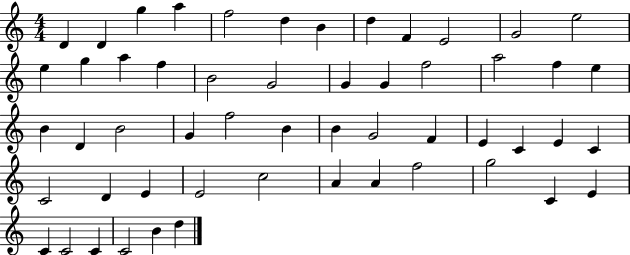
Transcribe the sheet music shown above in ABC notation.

X:1
T:
M:4/4
L:1/8
K:C
D2 D2 g2 a2 | f4 d2 B2 | d2 F2 E4 | G4 e4 |
e2 g2 a2 f2 | B4 G4 | G2 G2 f4 | a4 f2 e2 |
B2 D2 B4 | G2 f4 B2 | B2 G4 F2 | E2 C2 E2 C2 |
C4 D2 E2 | E4 c4 | A2 A2 f4 | g4 C2 E2 |
C2 C4 C2 | C4 B2 d2 |]